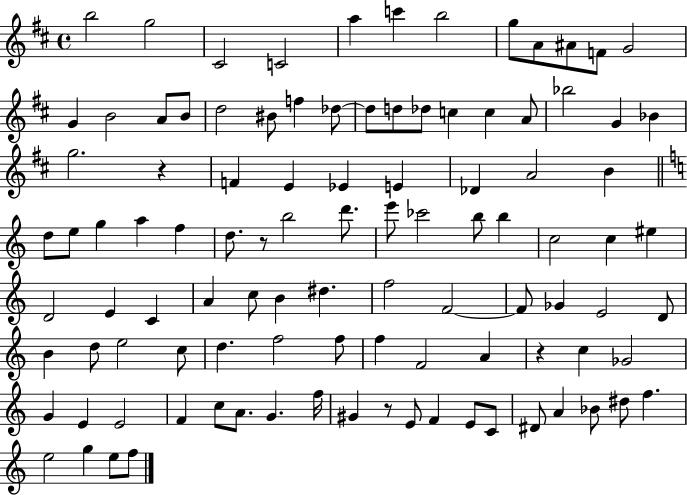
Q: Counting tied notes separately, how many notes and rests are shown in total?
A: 103